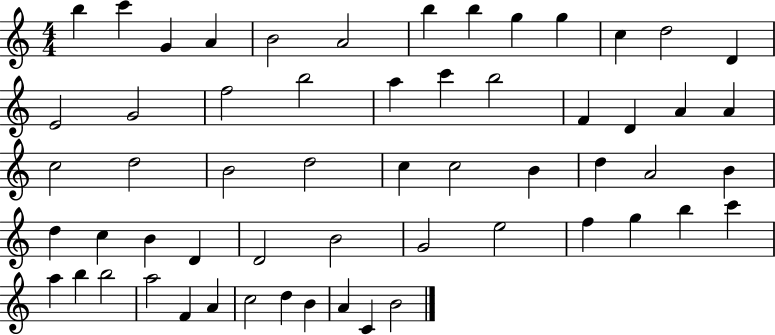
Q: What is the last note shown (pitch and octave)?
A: B4